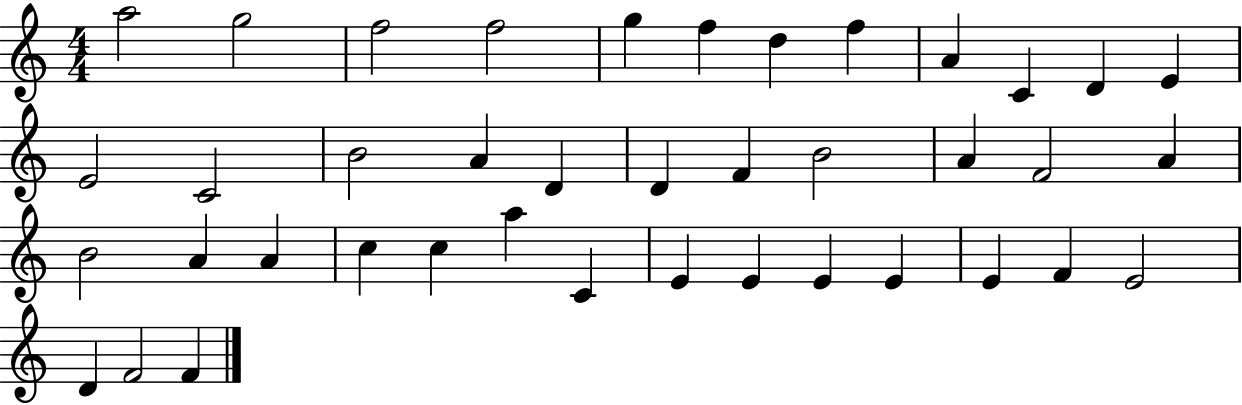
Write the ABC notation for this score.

X:1
T:
M:4/4
L:1/8
K:C
a4 g4 | f4 f4 | g2 f2 d2 f2 | A2 C2 D2 E2 |
E4 C4 | B4 A2 D2 | D2 F2 B4 | A2 F4 A2 |
B4 A2 A2 | c2 c2 a2 C2 | E2 E2 E2 E2 | E2 F2 E4 |
D2 F4 F2 |]